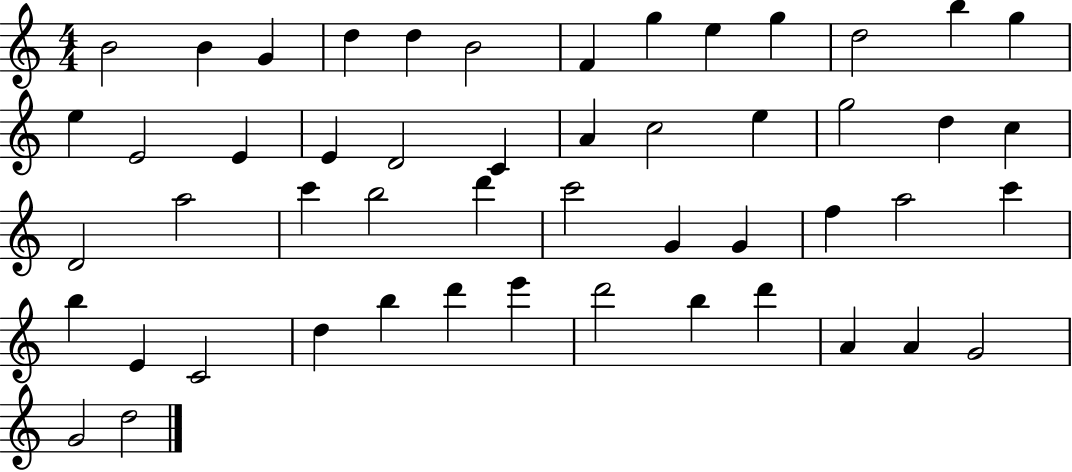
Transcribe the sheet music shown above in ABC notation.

X:1
T:
M:4/4
L:1/8
K:C
B4 B2 G2 | d2 d2 B4 | F2 g2 e2 g2 | d4 b2 g2 |
e2 E4 E2 | E2 D4 C2 | A2 c4 e2 | g4 d2 c2 |
D4 a4 | c'2 b4 d'2 | c'4 G2 G2 | f2 a4 c'2 |
b2 E2 C4 | d2 b2 d'2 e'2 | d'4 b2 d'2 | A2 A2 G4 |
G4 d4 |]